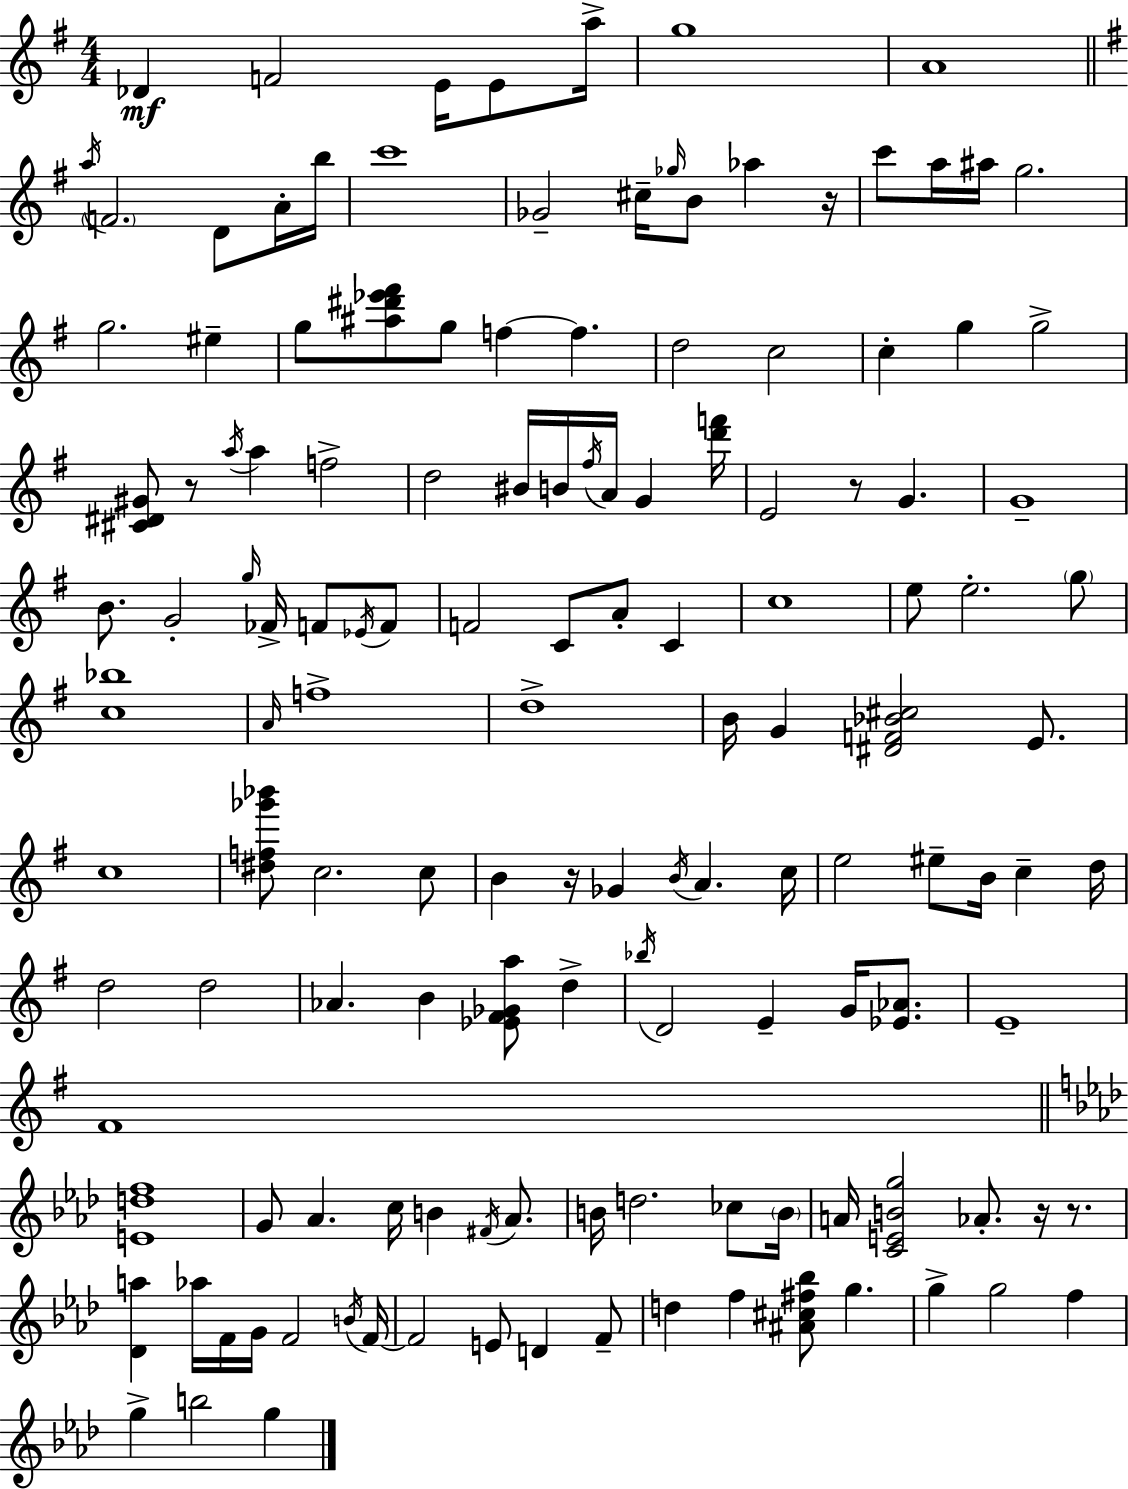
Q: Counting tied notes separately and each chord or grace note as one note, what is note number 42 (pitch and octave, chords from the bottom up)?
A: F#5